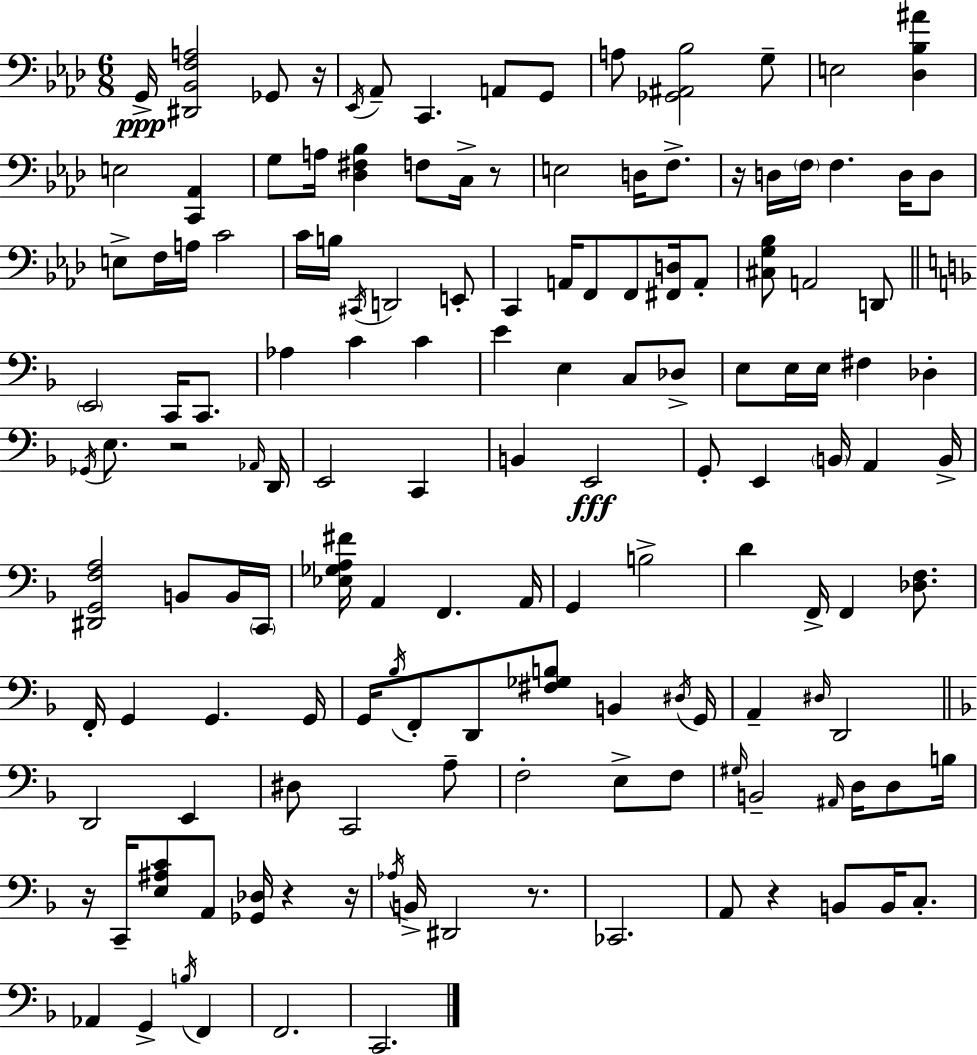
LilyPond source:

{
  \clef bass
  \numericTimeSignature
  \time 6/8
  \key aes \major
  g,16->\ppp <dis, bes, f a>2 ges,8 r16 | \acciaccatura { ees,16 } aes,8-- c,4. a,8 g,8 | a8 <ges, ais, bes>2 g8-- | e2 <des bes ais'>4 | \break e2 <c, aes,>4 | g8 a16 <des fis bes>4 f8 c16-> r8 | e2 d16 f8.-> | r16 d16 \parenthesize f16 f4. d16 d8 | \break e8-> f16 a16 c'2 | c'16 b16 \acciaccatura { cis,16 } d,2 e,8-. | c,4 a,16 f,8 f,8 <fis, d>16 a,8-. | <cis g bes>8 a,2 d,8 | \break \bar "||" \break \key f \major \parenthesize e,2 c,16 c,8. | aes4 c'4 c'4 | e'4 e4 c8 des8-> | e8 e16 e16 fis4 des4-. | \break \acciaccatura { ges,16 } e8. r2 \grace { aes,16 } d,16 | e,2 c,4 | b,4 e,2\fff | g,8-. e,4 \parenthesize b,16 a,4 b,16-> | \break <dis, g, f a>2 b,8 b,16 \parenthesize c,16 | <ees ges a fis'>16 a,4 f,4. a,16 | g,4 b2-> | d'4 f,16-> f,4 <des f>8. | \break f,16-. g,4 g,4. g,16 | g,16 \acciaccatura { bes16 } f,8-. d,8 <fis ges b>8 b,4 \acciaccatura { dis16 } g,16 | a,4-- \grace { dis16 } d,2 | \bar "||" \break \key f \major d,2 e,4 | dis8 c,2 a8-- | f2-. e8-> f8 | \grace { gis16 } b,2-- \grace { ais,16 } d16 d8 b16 | \break r16 c,16-- <e ais c'>8 a,8 <ges, des>16 r4 r16 | \acciaccatura { aes16 } b,16-> dis,2 r8. | ces,2. | a,8 r4 b,8 b,16 c8.-. | \break aes,4 g,4-> \acciaccatura { b16 } f,4 | f,2. | c,2. | \bar "|."
}